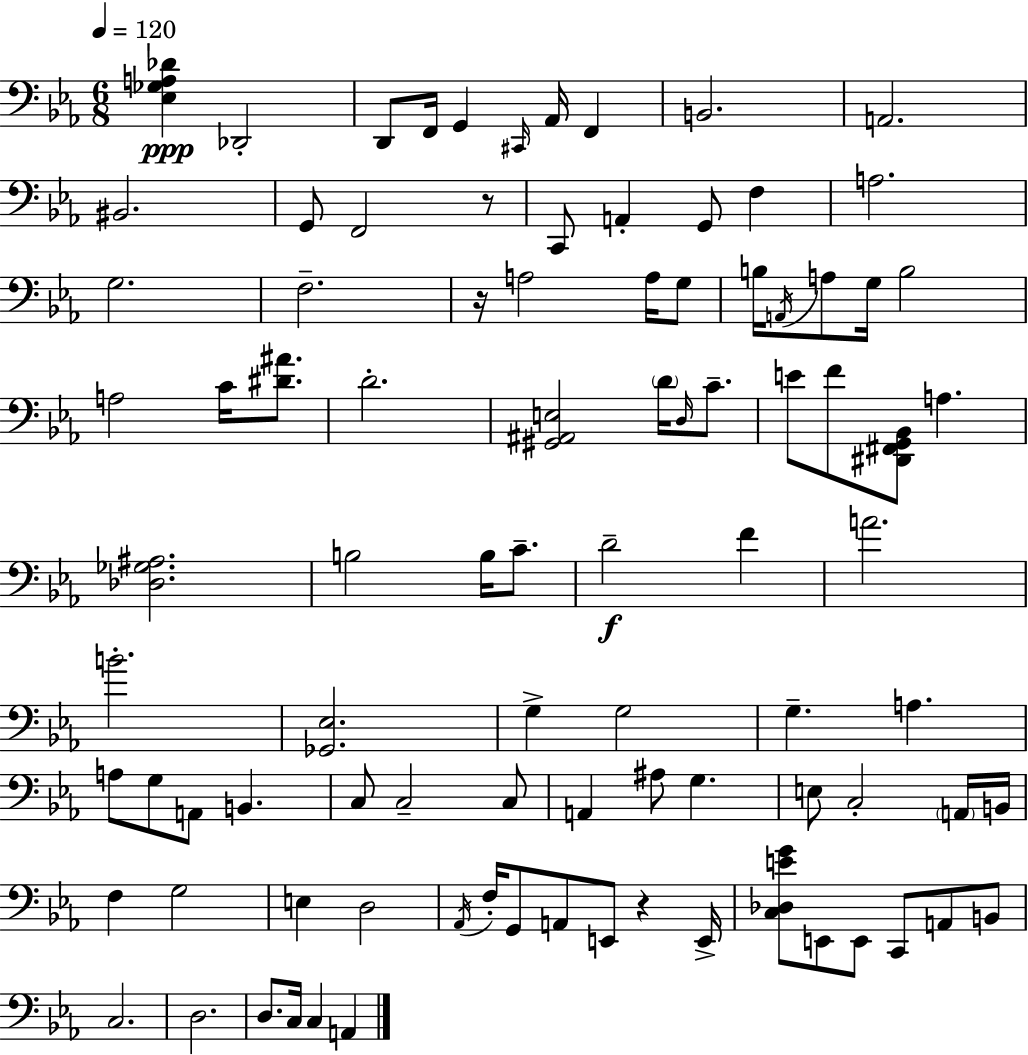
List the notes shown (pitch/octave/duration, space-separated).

[Eb3,Gb3,A3,Db4]/q Db2/h D2/e F2/s G2/q {C#2/s} Ab2/s F2/q B2/h. A2/h. B#2/h. G2/e F2/h R/e C2/e A2/q G2/e F3/q A3/h. G3/h. F3/h. R/s A3/h A3/s G3/e B3/s {A2/s} A3/e G3/s B3/h A3/h C4/s [D#4,A#4]/e. D4/h. [G#2,A#2,E3]/h D4/s {D3/s} C4/e. E4/e F4/e [D#2,F#2,G2,Bb2]/e A3/q. [Db3,Gb3,A#3]/h. B3/h B3/s C4/e. D4/h F4/q A4/h. B4/h. [Gb2,Eb3]/h. G3/q G3/h G3/q. A3/q. A3/e G3/e A2/e B2/q. C3/e C3/h C3/e A2/q A#3/e G3/q. E3/e C3/h A2/s B2/s F3/q G3/h E3/q D3/h {Ab2/s} F3/s G2/e A2/e E2/e R/q E2/s [C3,Db3,E4,G4]/e E2/e E2/e C2/e A2/e B2/e C3/h. D3/h. D3/e. C3/s C3/q A2/q